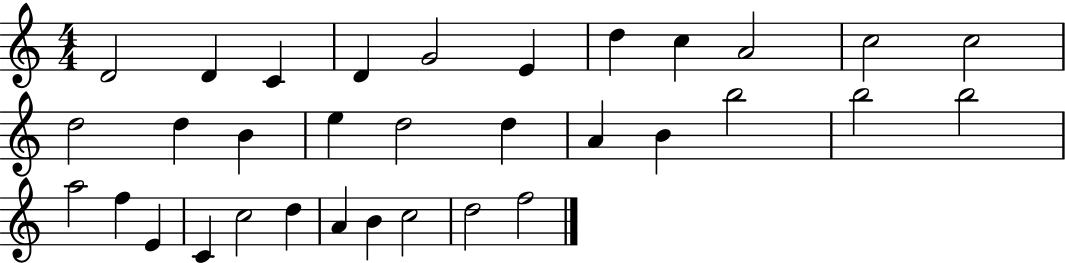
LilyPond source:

{
  \clef treble
  \numericTimeSignature
  \time 4/4
  \key c \major
  d'2 d'4 c'4 | d'4 g'2 e'4 | d''4 c''4 a'2 | c''2 c''2 | \break d''2 d''4 b'4 | e''4 d''2 d''4 | a'4 b'4 b''2 | b''2 b''2 | \break a''2 f''4 e'4 | c'4 c''2 d''4 | a'4 b'4 c''2 | d''2 f''2 | \break \bar "|."
}